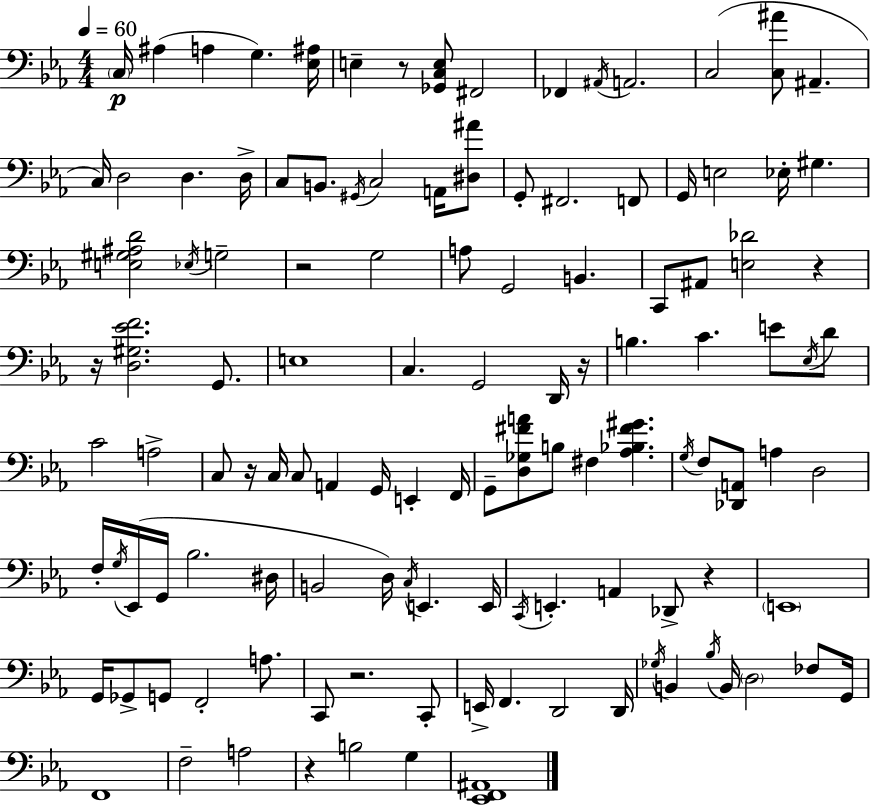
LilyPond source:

{
  \clef bass
  \numericTimeSignature
  \time 4/4
  \key c \minor
  \tempo 4 = 60
  \parenthesize c16\p ais4( a4 g4.) <ees ais>16 | e4-- r8 <ges, c e>8 fis,2 | fes,4 \acciaccatura { ais,16 } a,2. | c2( <c ais'>8 ais,4.-- | \break c16) d2 d4. d16-> | c8 b,8. \acciaccatura { gis,16 } c2 a,16 <dis ais'>8 | g,8-. fis,2. f,8 | g,16 e2 ees16-. gis4. | \break <e gis ais d'>2 \acciaccatura { ees16 } g2-- | r2 g2 | a8 g,2 b,4. | c,8 ais,8 <e des'>2 r4 | \break r16 <d gis ees' f'>2. g,8. | e1 | c4. g,2 d,16 r16 | b4. c'4. e'8 \acciaccatura { ees16 } d'8 | \break c'2 a2-> | c8 r16 c16 c8 a,4 g,16 e,4-. f,16 | g,8-- <d ges fis' a'>8 b8 fis4 <aes bes fis' gis'>4. | \acciaccatura { g16 } f8 <des, a,>8 a4 d2 | \break f16-. \acciaccatura { g16 } ees,16( g,16 bes2. dis16 | b,2 d16) \acciaccatura { c16 } e,4. e,16 | \acciaccatura { c,16 } e,4.-. a,4 des,8-> r4 | \parenthesize e,1 | \break g,16 ges,8-> g,8 f,2-. a8. | c,8 r2. c,8-. | e,16-> f,4. d,2 d,16 | \acciaccatura { ges16 } b,4 \acciaccatura { bes16 } b,16 \parenthesize d2 fes8 g,16 | \break f,1 | f2-- a2 | r4 b2 g4 | <ees, f, ais,>1 | \break \bar "|."
}